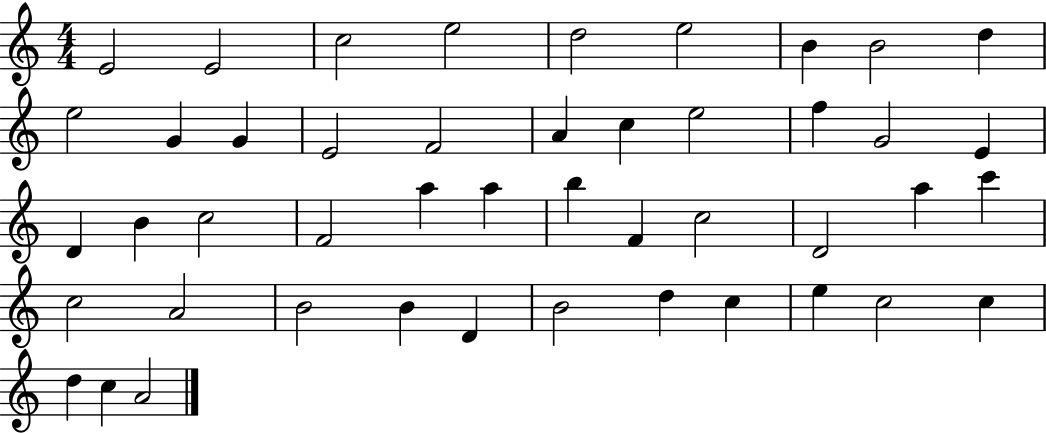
E4/h E4/h C5/h E5/h D5/h E5/h B4/q B4/h D5/q E5/h G4/q G4/q E4/h F4/h A4/q C5/q E5/h F5/q G4/h E4/q D4/q B4/q C5/h F4/h A5/q A5/q B5/q F4/q C5/h D4/h A5/q C6/q C5/h A4/h B4/h B4/q D4/q B4/h D5/q C5/q E5/q C5/h C5/q D5/q C5/q A4/h